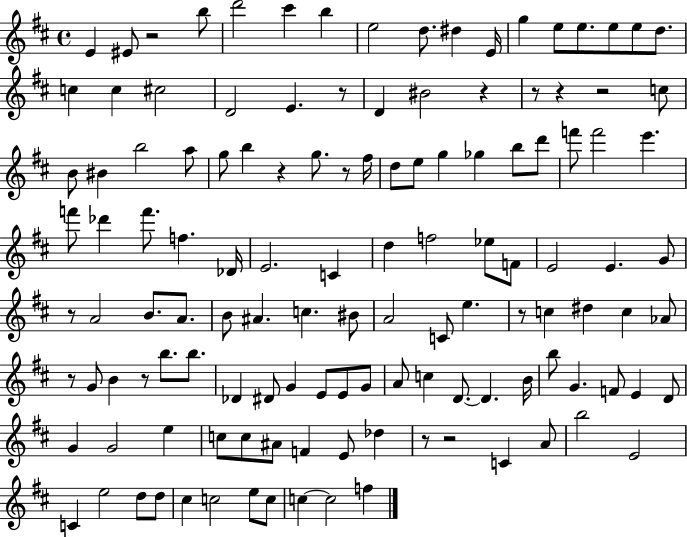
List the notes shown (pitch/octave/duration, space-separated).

E4/q E#4/e R/h B5/e D6/h C#6/q B5/q E5/h D5/e. D#5/q E4/s G5/q E5/e E5/e. E5/e E5/e D5/e. C5/q C5/q C#5/h D4/h E4/q. R/e D4/q B#4/h R/q R/e R/q R/h C5/e B4/e B#4/q B5/h A5/e G5/e B5/q R/q G5/e. R/e F#5/s D5/e E5/e G5/q Gb5/q B5/e D6/e F6/e F6/h E6/q. F6/e Db6/q F6/e. F5/q. Db4/s E4/h. C4/q D5/q F5/h Eb5/e F4/e E4/h E4/q. G4/e R/e A4/h B4/e. A4/e. B4/e A#4/q. C5/q. B#4/e A4/h C4/e E5/q. R/e C5/q D#5/q C5/q Ab4/e R/e G4/e B4/q R/e B5/e. B5/e. Db4/q D#4/e G4/q E4/e E4/e G4/e A4/e C5/q D4/e. D4/q. B4/s B5/e G4/q. F4/e E4/q D4/e G4/q G4/h E5/q C5/e C5/e A#4/e F4/q E4/e Db5/q R/e R/h C4/q A4/e B5/h E4/h C4/q E5/h D5/e D5/e C#5/q C5/h E5/e C5/e C5/q C5/h F5/q